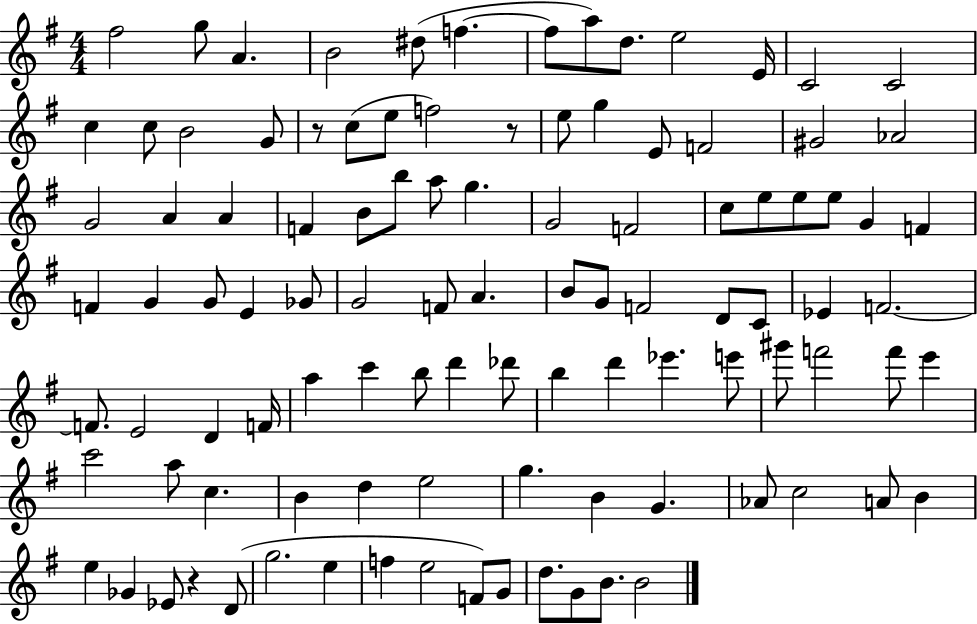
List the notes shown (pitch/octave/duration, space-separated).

F#5/h G5/e A4/q. B4/h D#5/e F5/q. F5/e A5/e D5/e. E5/h E4/s C4/h C4/h C5/q C5/e B4/h G4/e R/e C5/e E5/e F5/h R/e E5/e G5/q E4/e F4/h G#4/h Ab4/h G4/h A4/q A4/q F4/q B4/e B5/e A5/e G5/q. G4/h F4/h C5/e E5/e E5/e E5/e G4/q F4/q F4/q G4/q G4/e E4/q Gb4/e G4/h F4/e A4/q. B4/e G4/e F4/h D4/e C4/e Eb4/q F4/h. F4/e. E4/h D4/q F4/s A5/q C6/q B5/e D6/q Db6/e B5/q D6/q Eb6/q. E6/e G#6/e F6/h F6/e E6/q C6/h A5/e C5/q. B4/q D5/q E5/h G5/q. B4/q G4/q. Ab4/e C5/h A4/e B4/q E5/q Gb4/q Eb4/e R/q D4/e G5/h. E5/q F5/q E5/h F4/e G4/e D5/e. G4/e B4/e. B4/h